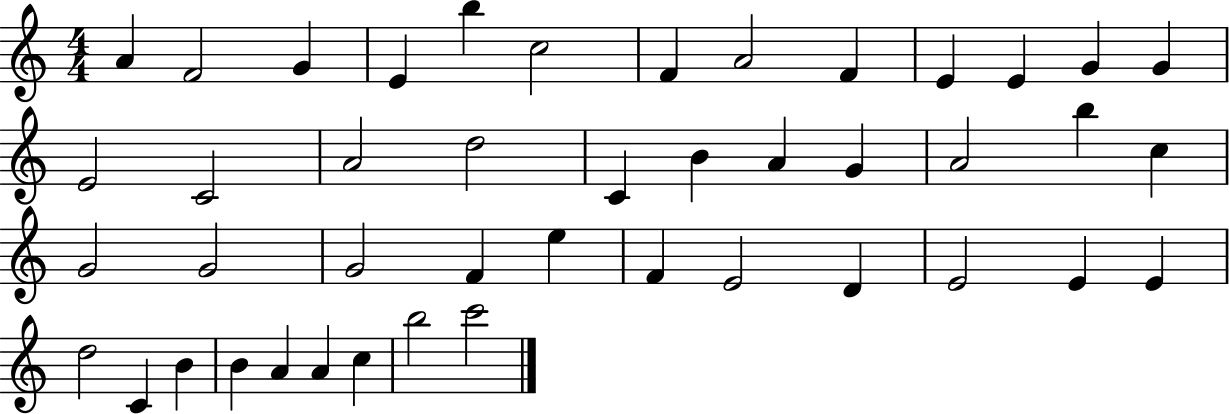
X:1
T:
M:4/4
L:1/8
K:C
A2 F4 G2 | E2 b2 c4 | F2 A4 F2 | E2 E2 G2 G2 |
E4 C4 | A4 d4 | C2 B2 A2 G2 | A4 b2 c2 |
G4 G4 | G4 F2 e2 | F2 E4 D2 | E4 E2 E2 |
d4 C2 B2 | B2 A2 A2 c2 | b4 c'4 |]